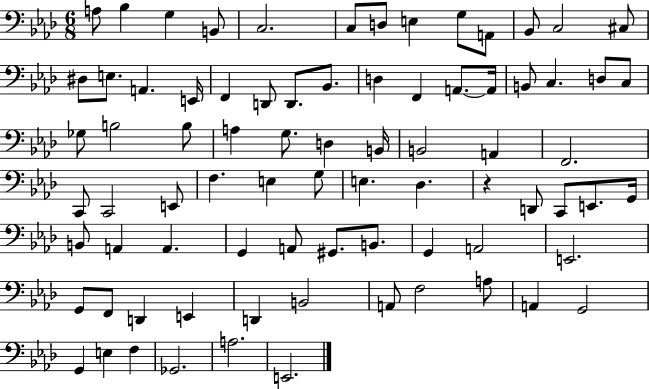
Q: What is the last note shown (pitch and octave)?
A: E2